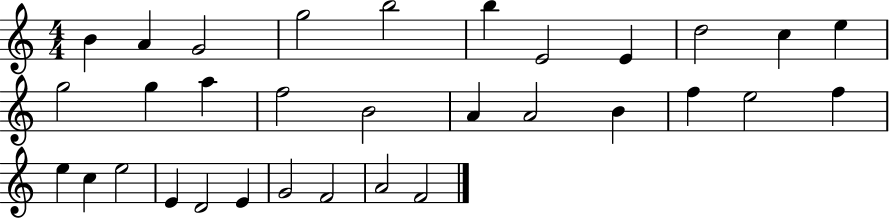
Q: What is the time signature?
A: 4/4